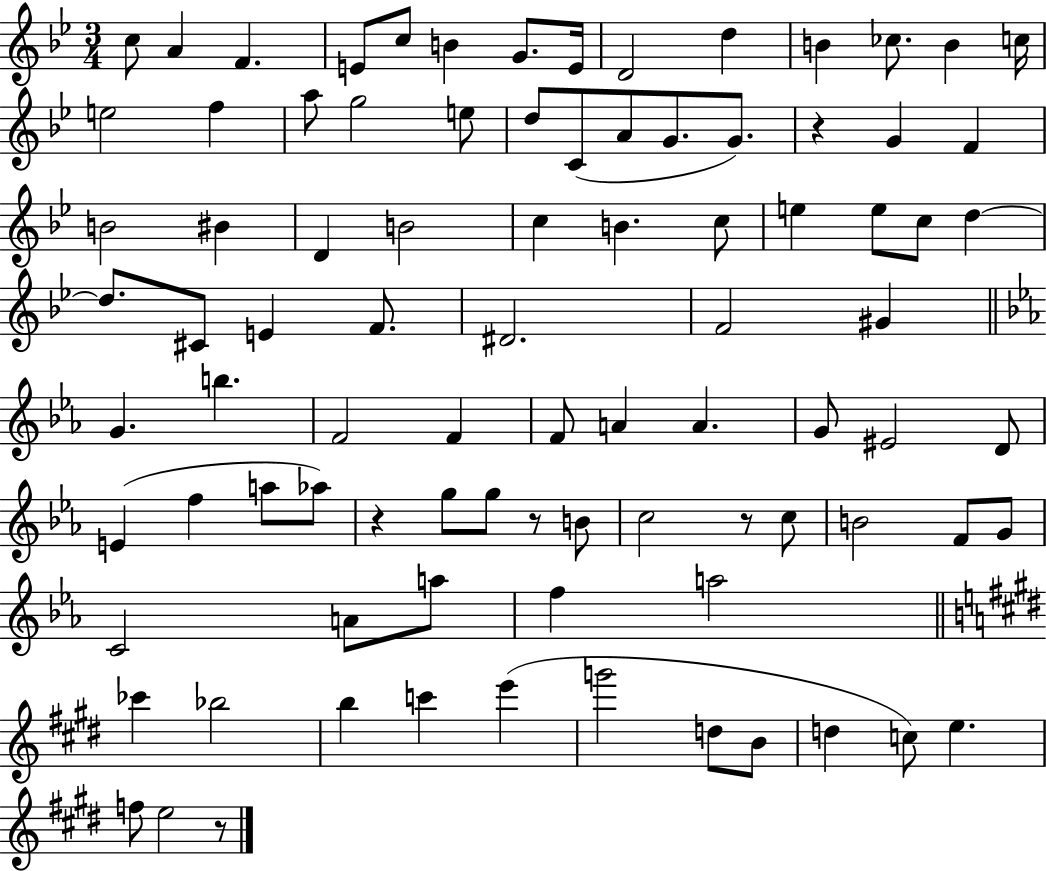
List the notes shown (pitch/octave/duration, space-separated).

C5/e A4/q F4/q. E4/e C5/e B4/q G4/e. E4/s D4/h D5/q B4/q Cb5/e. B4/q C5/s E5/h F5/q A5/e G5/h E5/e D5/e C4/e A4/e G4/e. G4/e. R/q G4/q F4/q B4/h B#4/q D4/q B4/h C5/q B4/q. C5/e E5/q E5/e C5/e D5/q D5/e. C#4/e E4/q F4/e. D#4/h. F4/h G#4/q G4/q. B5/q. F4/h F4/q F4/e A4/q A4/q. G4/e E#4/h D4/e E4/q F5/q A5/e Ab5/e R/q G5/e G5/e R/e B4/e C5/h R/e C5/e B4/h F4/e G4/e C4/h A4/e A5/e F5/q A5/h Cb6/q Bb5/h B5/q C6/q E6/q G6/h D5/e B4/e D5/q C5/e E5/q. F5/e E5/h R/e